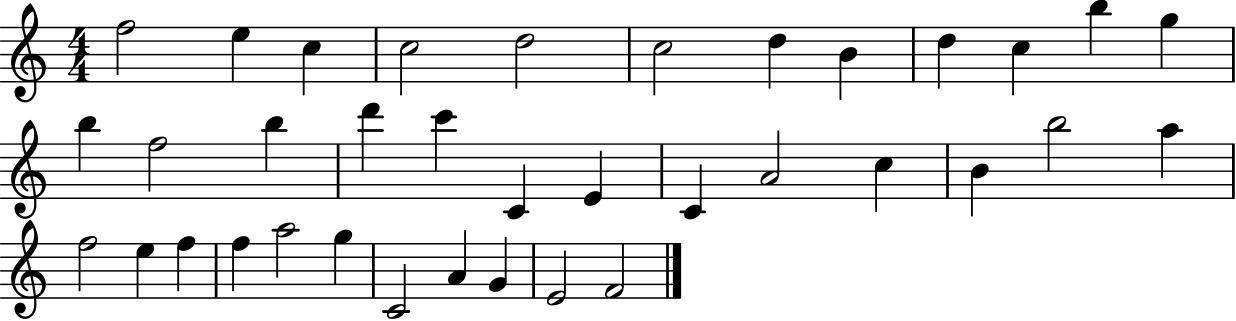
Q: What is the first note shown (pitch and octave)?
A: F5